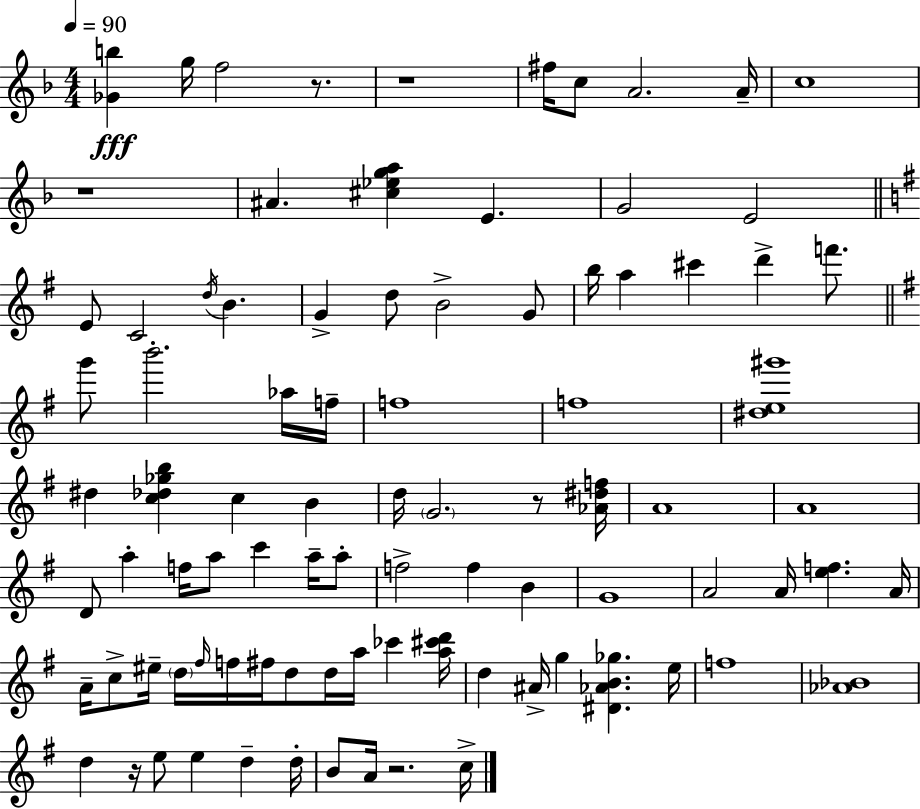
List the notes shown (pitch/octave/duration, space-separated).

[Gb4,B5]/q G5/s F5/h R/e. R/w F#5/s C5/e A4/h. A4/s C5/w R/w A#4/q. [C#5,Eb5,G5,A5]/q E4/q. G4/h E4/h E4/e C4/h {D5/s} B4/q. G4/q D5/e B4/h G4/e B5/s A5/q C#6/q D6/q F6/e. G6/e B6/h. Ab5/s F5/s F5/w F5/w [D#5,E5,G#6]/w D#5/q [C5,Db5,Gb5,B5]/q C5/q B4/q D5/s G4/h. R/e [Ab4,D#5,F5]/s A4/w A4/w D4/e A5/q F5/s A5/e C6/q A5/s A5/e F5/h F5/q B4/q G4/w A4/h A4/s [E5,F5]/q. A4/s A4/s C5/e E#5/s D5/s {F#5/s} F5/s F#5/s D5/e D5/s A5/s Cb6/q [A5,C#6,D6]/s D5/q A#4/s G5/q [D#4,Ab4,B4,Gb5]/q. E5/s F5/w [Ab4,Bb4]/w D5/q R/s E5/e E5/q D5/q D5/s B4/e A4/s R/h. C5/s